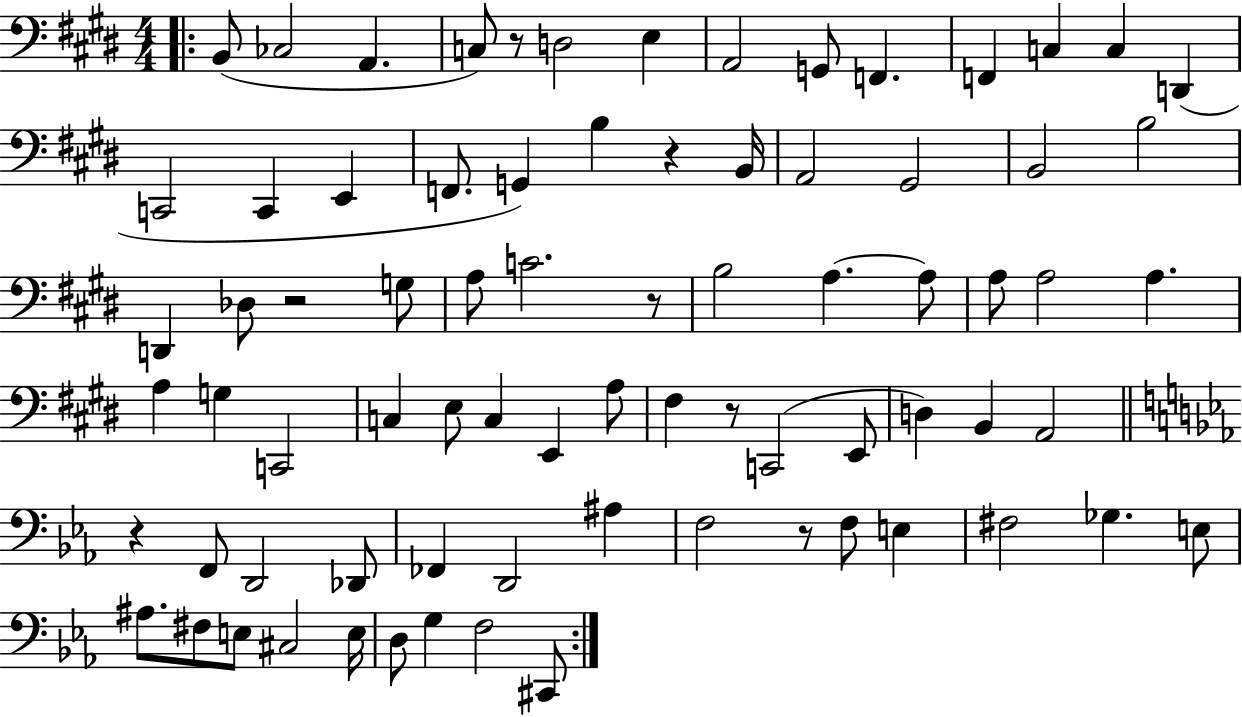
{
  \clef bass
  \numericTimeSignature
  \time 4/4
  \key e \major
  \repeat volta 2 { \bar ".|:" b,8( ces2 a,4. | c8) r8 d2 e4 | a,2 g,8 f,4. | f,4 c4 c4 d,4( | \break c,2 c,4 e,4 | f,8. g,4) b4 r4 b,16 | a,2 gis,2 | b,2 b2 | \break d,4 des8 r2 g8 | a8 c'2. r8 | b2 a4.~ a8 | a8 a2 a4. | \break a4 g4 c,2 | c4 e8 c4 e,4 a8 | fis4 r8 c,2( e,8 | d4) b,4 a,2 | \break \bar "||" \break \key ees \major r4 f,8 d,2 des,8 | fes,4 d,2 ais4 | f2 r8 f8 e4 | fis2 ges4. e8 | \break ais8. fis8 e8 cis2 e16 | d8 g4 f2 cis,8 | }
}